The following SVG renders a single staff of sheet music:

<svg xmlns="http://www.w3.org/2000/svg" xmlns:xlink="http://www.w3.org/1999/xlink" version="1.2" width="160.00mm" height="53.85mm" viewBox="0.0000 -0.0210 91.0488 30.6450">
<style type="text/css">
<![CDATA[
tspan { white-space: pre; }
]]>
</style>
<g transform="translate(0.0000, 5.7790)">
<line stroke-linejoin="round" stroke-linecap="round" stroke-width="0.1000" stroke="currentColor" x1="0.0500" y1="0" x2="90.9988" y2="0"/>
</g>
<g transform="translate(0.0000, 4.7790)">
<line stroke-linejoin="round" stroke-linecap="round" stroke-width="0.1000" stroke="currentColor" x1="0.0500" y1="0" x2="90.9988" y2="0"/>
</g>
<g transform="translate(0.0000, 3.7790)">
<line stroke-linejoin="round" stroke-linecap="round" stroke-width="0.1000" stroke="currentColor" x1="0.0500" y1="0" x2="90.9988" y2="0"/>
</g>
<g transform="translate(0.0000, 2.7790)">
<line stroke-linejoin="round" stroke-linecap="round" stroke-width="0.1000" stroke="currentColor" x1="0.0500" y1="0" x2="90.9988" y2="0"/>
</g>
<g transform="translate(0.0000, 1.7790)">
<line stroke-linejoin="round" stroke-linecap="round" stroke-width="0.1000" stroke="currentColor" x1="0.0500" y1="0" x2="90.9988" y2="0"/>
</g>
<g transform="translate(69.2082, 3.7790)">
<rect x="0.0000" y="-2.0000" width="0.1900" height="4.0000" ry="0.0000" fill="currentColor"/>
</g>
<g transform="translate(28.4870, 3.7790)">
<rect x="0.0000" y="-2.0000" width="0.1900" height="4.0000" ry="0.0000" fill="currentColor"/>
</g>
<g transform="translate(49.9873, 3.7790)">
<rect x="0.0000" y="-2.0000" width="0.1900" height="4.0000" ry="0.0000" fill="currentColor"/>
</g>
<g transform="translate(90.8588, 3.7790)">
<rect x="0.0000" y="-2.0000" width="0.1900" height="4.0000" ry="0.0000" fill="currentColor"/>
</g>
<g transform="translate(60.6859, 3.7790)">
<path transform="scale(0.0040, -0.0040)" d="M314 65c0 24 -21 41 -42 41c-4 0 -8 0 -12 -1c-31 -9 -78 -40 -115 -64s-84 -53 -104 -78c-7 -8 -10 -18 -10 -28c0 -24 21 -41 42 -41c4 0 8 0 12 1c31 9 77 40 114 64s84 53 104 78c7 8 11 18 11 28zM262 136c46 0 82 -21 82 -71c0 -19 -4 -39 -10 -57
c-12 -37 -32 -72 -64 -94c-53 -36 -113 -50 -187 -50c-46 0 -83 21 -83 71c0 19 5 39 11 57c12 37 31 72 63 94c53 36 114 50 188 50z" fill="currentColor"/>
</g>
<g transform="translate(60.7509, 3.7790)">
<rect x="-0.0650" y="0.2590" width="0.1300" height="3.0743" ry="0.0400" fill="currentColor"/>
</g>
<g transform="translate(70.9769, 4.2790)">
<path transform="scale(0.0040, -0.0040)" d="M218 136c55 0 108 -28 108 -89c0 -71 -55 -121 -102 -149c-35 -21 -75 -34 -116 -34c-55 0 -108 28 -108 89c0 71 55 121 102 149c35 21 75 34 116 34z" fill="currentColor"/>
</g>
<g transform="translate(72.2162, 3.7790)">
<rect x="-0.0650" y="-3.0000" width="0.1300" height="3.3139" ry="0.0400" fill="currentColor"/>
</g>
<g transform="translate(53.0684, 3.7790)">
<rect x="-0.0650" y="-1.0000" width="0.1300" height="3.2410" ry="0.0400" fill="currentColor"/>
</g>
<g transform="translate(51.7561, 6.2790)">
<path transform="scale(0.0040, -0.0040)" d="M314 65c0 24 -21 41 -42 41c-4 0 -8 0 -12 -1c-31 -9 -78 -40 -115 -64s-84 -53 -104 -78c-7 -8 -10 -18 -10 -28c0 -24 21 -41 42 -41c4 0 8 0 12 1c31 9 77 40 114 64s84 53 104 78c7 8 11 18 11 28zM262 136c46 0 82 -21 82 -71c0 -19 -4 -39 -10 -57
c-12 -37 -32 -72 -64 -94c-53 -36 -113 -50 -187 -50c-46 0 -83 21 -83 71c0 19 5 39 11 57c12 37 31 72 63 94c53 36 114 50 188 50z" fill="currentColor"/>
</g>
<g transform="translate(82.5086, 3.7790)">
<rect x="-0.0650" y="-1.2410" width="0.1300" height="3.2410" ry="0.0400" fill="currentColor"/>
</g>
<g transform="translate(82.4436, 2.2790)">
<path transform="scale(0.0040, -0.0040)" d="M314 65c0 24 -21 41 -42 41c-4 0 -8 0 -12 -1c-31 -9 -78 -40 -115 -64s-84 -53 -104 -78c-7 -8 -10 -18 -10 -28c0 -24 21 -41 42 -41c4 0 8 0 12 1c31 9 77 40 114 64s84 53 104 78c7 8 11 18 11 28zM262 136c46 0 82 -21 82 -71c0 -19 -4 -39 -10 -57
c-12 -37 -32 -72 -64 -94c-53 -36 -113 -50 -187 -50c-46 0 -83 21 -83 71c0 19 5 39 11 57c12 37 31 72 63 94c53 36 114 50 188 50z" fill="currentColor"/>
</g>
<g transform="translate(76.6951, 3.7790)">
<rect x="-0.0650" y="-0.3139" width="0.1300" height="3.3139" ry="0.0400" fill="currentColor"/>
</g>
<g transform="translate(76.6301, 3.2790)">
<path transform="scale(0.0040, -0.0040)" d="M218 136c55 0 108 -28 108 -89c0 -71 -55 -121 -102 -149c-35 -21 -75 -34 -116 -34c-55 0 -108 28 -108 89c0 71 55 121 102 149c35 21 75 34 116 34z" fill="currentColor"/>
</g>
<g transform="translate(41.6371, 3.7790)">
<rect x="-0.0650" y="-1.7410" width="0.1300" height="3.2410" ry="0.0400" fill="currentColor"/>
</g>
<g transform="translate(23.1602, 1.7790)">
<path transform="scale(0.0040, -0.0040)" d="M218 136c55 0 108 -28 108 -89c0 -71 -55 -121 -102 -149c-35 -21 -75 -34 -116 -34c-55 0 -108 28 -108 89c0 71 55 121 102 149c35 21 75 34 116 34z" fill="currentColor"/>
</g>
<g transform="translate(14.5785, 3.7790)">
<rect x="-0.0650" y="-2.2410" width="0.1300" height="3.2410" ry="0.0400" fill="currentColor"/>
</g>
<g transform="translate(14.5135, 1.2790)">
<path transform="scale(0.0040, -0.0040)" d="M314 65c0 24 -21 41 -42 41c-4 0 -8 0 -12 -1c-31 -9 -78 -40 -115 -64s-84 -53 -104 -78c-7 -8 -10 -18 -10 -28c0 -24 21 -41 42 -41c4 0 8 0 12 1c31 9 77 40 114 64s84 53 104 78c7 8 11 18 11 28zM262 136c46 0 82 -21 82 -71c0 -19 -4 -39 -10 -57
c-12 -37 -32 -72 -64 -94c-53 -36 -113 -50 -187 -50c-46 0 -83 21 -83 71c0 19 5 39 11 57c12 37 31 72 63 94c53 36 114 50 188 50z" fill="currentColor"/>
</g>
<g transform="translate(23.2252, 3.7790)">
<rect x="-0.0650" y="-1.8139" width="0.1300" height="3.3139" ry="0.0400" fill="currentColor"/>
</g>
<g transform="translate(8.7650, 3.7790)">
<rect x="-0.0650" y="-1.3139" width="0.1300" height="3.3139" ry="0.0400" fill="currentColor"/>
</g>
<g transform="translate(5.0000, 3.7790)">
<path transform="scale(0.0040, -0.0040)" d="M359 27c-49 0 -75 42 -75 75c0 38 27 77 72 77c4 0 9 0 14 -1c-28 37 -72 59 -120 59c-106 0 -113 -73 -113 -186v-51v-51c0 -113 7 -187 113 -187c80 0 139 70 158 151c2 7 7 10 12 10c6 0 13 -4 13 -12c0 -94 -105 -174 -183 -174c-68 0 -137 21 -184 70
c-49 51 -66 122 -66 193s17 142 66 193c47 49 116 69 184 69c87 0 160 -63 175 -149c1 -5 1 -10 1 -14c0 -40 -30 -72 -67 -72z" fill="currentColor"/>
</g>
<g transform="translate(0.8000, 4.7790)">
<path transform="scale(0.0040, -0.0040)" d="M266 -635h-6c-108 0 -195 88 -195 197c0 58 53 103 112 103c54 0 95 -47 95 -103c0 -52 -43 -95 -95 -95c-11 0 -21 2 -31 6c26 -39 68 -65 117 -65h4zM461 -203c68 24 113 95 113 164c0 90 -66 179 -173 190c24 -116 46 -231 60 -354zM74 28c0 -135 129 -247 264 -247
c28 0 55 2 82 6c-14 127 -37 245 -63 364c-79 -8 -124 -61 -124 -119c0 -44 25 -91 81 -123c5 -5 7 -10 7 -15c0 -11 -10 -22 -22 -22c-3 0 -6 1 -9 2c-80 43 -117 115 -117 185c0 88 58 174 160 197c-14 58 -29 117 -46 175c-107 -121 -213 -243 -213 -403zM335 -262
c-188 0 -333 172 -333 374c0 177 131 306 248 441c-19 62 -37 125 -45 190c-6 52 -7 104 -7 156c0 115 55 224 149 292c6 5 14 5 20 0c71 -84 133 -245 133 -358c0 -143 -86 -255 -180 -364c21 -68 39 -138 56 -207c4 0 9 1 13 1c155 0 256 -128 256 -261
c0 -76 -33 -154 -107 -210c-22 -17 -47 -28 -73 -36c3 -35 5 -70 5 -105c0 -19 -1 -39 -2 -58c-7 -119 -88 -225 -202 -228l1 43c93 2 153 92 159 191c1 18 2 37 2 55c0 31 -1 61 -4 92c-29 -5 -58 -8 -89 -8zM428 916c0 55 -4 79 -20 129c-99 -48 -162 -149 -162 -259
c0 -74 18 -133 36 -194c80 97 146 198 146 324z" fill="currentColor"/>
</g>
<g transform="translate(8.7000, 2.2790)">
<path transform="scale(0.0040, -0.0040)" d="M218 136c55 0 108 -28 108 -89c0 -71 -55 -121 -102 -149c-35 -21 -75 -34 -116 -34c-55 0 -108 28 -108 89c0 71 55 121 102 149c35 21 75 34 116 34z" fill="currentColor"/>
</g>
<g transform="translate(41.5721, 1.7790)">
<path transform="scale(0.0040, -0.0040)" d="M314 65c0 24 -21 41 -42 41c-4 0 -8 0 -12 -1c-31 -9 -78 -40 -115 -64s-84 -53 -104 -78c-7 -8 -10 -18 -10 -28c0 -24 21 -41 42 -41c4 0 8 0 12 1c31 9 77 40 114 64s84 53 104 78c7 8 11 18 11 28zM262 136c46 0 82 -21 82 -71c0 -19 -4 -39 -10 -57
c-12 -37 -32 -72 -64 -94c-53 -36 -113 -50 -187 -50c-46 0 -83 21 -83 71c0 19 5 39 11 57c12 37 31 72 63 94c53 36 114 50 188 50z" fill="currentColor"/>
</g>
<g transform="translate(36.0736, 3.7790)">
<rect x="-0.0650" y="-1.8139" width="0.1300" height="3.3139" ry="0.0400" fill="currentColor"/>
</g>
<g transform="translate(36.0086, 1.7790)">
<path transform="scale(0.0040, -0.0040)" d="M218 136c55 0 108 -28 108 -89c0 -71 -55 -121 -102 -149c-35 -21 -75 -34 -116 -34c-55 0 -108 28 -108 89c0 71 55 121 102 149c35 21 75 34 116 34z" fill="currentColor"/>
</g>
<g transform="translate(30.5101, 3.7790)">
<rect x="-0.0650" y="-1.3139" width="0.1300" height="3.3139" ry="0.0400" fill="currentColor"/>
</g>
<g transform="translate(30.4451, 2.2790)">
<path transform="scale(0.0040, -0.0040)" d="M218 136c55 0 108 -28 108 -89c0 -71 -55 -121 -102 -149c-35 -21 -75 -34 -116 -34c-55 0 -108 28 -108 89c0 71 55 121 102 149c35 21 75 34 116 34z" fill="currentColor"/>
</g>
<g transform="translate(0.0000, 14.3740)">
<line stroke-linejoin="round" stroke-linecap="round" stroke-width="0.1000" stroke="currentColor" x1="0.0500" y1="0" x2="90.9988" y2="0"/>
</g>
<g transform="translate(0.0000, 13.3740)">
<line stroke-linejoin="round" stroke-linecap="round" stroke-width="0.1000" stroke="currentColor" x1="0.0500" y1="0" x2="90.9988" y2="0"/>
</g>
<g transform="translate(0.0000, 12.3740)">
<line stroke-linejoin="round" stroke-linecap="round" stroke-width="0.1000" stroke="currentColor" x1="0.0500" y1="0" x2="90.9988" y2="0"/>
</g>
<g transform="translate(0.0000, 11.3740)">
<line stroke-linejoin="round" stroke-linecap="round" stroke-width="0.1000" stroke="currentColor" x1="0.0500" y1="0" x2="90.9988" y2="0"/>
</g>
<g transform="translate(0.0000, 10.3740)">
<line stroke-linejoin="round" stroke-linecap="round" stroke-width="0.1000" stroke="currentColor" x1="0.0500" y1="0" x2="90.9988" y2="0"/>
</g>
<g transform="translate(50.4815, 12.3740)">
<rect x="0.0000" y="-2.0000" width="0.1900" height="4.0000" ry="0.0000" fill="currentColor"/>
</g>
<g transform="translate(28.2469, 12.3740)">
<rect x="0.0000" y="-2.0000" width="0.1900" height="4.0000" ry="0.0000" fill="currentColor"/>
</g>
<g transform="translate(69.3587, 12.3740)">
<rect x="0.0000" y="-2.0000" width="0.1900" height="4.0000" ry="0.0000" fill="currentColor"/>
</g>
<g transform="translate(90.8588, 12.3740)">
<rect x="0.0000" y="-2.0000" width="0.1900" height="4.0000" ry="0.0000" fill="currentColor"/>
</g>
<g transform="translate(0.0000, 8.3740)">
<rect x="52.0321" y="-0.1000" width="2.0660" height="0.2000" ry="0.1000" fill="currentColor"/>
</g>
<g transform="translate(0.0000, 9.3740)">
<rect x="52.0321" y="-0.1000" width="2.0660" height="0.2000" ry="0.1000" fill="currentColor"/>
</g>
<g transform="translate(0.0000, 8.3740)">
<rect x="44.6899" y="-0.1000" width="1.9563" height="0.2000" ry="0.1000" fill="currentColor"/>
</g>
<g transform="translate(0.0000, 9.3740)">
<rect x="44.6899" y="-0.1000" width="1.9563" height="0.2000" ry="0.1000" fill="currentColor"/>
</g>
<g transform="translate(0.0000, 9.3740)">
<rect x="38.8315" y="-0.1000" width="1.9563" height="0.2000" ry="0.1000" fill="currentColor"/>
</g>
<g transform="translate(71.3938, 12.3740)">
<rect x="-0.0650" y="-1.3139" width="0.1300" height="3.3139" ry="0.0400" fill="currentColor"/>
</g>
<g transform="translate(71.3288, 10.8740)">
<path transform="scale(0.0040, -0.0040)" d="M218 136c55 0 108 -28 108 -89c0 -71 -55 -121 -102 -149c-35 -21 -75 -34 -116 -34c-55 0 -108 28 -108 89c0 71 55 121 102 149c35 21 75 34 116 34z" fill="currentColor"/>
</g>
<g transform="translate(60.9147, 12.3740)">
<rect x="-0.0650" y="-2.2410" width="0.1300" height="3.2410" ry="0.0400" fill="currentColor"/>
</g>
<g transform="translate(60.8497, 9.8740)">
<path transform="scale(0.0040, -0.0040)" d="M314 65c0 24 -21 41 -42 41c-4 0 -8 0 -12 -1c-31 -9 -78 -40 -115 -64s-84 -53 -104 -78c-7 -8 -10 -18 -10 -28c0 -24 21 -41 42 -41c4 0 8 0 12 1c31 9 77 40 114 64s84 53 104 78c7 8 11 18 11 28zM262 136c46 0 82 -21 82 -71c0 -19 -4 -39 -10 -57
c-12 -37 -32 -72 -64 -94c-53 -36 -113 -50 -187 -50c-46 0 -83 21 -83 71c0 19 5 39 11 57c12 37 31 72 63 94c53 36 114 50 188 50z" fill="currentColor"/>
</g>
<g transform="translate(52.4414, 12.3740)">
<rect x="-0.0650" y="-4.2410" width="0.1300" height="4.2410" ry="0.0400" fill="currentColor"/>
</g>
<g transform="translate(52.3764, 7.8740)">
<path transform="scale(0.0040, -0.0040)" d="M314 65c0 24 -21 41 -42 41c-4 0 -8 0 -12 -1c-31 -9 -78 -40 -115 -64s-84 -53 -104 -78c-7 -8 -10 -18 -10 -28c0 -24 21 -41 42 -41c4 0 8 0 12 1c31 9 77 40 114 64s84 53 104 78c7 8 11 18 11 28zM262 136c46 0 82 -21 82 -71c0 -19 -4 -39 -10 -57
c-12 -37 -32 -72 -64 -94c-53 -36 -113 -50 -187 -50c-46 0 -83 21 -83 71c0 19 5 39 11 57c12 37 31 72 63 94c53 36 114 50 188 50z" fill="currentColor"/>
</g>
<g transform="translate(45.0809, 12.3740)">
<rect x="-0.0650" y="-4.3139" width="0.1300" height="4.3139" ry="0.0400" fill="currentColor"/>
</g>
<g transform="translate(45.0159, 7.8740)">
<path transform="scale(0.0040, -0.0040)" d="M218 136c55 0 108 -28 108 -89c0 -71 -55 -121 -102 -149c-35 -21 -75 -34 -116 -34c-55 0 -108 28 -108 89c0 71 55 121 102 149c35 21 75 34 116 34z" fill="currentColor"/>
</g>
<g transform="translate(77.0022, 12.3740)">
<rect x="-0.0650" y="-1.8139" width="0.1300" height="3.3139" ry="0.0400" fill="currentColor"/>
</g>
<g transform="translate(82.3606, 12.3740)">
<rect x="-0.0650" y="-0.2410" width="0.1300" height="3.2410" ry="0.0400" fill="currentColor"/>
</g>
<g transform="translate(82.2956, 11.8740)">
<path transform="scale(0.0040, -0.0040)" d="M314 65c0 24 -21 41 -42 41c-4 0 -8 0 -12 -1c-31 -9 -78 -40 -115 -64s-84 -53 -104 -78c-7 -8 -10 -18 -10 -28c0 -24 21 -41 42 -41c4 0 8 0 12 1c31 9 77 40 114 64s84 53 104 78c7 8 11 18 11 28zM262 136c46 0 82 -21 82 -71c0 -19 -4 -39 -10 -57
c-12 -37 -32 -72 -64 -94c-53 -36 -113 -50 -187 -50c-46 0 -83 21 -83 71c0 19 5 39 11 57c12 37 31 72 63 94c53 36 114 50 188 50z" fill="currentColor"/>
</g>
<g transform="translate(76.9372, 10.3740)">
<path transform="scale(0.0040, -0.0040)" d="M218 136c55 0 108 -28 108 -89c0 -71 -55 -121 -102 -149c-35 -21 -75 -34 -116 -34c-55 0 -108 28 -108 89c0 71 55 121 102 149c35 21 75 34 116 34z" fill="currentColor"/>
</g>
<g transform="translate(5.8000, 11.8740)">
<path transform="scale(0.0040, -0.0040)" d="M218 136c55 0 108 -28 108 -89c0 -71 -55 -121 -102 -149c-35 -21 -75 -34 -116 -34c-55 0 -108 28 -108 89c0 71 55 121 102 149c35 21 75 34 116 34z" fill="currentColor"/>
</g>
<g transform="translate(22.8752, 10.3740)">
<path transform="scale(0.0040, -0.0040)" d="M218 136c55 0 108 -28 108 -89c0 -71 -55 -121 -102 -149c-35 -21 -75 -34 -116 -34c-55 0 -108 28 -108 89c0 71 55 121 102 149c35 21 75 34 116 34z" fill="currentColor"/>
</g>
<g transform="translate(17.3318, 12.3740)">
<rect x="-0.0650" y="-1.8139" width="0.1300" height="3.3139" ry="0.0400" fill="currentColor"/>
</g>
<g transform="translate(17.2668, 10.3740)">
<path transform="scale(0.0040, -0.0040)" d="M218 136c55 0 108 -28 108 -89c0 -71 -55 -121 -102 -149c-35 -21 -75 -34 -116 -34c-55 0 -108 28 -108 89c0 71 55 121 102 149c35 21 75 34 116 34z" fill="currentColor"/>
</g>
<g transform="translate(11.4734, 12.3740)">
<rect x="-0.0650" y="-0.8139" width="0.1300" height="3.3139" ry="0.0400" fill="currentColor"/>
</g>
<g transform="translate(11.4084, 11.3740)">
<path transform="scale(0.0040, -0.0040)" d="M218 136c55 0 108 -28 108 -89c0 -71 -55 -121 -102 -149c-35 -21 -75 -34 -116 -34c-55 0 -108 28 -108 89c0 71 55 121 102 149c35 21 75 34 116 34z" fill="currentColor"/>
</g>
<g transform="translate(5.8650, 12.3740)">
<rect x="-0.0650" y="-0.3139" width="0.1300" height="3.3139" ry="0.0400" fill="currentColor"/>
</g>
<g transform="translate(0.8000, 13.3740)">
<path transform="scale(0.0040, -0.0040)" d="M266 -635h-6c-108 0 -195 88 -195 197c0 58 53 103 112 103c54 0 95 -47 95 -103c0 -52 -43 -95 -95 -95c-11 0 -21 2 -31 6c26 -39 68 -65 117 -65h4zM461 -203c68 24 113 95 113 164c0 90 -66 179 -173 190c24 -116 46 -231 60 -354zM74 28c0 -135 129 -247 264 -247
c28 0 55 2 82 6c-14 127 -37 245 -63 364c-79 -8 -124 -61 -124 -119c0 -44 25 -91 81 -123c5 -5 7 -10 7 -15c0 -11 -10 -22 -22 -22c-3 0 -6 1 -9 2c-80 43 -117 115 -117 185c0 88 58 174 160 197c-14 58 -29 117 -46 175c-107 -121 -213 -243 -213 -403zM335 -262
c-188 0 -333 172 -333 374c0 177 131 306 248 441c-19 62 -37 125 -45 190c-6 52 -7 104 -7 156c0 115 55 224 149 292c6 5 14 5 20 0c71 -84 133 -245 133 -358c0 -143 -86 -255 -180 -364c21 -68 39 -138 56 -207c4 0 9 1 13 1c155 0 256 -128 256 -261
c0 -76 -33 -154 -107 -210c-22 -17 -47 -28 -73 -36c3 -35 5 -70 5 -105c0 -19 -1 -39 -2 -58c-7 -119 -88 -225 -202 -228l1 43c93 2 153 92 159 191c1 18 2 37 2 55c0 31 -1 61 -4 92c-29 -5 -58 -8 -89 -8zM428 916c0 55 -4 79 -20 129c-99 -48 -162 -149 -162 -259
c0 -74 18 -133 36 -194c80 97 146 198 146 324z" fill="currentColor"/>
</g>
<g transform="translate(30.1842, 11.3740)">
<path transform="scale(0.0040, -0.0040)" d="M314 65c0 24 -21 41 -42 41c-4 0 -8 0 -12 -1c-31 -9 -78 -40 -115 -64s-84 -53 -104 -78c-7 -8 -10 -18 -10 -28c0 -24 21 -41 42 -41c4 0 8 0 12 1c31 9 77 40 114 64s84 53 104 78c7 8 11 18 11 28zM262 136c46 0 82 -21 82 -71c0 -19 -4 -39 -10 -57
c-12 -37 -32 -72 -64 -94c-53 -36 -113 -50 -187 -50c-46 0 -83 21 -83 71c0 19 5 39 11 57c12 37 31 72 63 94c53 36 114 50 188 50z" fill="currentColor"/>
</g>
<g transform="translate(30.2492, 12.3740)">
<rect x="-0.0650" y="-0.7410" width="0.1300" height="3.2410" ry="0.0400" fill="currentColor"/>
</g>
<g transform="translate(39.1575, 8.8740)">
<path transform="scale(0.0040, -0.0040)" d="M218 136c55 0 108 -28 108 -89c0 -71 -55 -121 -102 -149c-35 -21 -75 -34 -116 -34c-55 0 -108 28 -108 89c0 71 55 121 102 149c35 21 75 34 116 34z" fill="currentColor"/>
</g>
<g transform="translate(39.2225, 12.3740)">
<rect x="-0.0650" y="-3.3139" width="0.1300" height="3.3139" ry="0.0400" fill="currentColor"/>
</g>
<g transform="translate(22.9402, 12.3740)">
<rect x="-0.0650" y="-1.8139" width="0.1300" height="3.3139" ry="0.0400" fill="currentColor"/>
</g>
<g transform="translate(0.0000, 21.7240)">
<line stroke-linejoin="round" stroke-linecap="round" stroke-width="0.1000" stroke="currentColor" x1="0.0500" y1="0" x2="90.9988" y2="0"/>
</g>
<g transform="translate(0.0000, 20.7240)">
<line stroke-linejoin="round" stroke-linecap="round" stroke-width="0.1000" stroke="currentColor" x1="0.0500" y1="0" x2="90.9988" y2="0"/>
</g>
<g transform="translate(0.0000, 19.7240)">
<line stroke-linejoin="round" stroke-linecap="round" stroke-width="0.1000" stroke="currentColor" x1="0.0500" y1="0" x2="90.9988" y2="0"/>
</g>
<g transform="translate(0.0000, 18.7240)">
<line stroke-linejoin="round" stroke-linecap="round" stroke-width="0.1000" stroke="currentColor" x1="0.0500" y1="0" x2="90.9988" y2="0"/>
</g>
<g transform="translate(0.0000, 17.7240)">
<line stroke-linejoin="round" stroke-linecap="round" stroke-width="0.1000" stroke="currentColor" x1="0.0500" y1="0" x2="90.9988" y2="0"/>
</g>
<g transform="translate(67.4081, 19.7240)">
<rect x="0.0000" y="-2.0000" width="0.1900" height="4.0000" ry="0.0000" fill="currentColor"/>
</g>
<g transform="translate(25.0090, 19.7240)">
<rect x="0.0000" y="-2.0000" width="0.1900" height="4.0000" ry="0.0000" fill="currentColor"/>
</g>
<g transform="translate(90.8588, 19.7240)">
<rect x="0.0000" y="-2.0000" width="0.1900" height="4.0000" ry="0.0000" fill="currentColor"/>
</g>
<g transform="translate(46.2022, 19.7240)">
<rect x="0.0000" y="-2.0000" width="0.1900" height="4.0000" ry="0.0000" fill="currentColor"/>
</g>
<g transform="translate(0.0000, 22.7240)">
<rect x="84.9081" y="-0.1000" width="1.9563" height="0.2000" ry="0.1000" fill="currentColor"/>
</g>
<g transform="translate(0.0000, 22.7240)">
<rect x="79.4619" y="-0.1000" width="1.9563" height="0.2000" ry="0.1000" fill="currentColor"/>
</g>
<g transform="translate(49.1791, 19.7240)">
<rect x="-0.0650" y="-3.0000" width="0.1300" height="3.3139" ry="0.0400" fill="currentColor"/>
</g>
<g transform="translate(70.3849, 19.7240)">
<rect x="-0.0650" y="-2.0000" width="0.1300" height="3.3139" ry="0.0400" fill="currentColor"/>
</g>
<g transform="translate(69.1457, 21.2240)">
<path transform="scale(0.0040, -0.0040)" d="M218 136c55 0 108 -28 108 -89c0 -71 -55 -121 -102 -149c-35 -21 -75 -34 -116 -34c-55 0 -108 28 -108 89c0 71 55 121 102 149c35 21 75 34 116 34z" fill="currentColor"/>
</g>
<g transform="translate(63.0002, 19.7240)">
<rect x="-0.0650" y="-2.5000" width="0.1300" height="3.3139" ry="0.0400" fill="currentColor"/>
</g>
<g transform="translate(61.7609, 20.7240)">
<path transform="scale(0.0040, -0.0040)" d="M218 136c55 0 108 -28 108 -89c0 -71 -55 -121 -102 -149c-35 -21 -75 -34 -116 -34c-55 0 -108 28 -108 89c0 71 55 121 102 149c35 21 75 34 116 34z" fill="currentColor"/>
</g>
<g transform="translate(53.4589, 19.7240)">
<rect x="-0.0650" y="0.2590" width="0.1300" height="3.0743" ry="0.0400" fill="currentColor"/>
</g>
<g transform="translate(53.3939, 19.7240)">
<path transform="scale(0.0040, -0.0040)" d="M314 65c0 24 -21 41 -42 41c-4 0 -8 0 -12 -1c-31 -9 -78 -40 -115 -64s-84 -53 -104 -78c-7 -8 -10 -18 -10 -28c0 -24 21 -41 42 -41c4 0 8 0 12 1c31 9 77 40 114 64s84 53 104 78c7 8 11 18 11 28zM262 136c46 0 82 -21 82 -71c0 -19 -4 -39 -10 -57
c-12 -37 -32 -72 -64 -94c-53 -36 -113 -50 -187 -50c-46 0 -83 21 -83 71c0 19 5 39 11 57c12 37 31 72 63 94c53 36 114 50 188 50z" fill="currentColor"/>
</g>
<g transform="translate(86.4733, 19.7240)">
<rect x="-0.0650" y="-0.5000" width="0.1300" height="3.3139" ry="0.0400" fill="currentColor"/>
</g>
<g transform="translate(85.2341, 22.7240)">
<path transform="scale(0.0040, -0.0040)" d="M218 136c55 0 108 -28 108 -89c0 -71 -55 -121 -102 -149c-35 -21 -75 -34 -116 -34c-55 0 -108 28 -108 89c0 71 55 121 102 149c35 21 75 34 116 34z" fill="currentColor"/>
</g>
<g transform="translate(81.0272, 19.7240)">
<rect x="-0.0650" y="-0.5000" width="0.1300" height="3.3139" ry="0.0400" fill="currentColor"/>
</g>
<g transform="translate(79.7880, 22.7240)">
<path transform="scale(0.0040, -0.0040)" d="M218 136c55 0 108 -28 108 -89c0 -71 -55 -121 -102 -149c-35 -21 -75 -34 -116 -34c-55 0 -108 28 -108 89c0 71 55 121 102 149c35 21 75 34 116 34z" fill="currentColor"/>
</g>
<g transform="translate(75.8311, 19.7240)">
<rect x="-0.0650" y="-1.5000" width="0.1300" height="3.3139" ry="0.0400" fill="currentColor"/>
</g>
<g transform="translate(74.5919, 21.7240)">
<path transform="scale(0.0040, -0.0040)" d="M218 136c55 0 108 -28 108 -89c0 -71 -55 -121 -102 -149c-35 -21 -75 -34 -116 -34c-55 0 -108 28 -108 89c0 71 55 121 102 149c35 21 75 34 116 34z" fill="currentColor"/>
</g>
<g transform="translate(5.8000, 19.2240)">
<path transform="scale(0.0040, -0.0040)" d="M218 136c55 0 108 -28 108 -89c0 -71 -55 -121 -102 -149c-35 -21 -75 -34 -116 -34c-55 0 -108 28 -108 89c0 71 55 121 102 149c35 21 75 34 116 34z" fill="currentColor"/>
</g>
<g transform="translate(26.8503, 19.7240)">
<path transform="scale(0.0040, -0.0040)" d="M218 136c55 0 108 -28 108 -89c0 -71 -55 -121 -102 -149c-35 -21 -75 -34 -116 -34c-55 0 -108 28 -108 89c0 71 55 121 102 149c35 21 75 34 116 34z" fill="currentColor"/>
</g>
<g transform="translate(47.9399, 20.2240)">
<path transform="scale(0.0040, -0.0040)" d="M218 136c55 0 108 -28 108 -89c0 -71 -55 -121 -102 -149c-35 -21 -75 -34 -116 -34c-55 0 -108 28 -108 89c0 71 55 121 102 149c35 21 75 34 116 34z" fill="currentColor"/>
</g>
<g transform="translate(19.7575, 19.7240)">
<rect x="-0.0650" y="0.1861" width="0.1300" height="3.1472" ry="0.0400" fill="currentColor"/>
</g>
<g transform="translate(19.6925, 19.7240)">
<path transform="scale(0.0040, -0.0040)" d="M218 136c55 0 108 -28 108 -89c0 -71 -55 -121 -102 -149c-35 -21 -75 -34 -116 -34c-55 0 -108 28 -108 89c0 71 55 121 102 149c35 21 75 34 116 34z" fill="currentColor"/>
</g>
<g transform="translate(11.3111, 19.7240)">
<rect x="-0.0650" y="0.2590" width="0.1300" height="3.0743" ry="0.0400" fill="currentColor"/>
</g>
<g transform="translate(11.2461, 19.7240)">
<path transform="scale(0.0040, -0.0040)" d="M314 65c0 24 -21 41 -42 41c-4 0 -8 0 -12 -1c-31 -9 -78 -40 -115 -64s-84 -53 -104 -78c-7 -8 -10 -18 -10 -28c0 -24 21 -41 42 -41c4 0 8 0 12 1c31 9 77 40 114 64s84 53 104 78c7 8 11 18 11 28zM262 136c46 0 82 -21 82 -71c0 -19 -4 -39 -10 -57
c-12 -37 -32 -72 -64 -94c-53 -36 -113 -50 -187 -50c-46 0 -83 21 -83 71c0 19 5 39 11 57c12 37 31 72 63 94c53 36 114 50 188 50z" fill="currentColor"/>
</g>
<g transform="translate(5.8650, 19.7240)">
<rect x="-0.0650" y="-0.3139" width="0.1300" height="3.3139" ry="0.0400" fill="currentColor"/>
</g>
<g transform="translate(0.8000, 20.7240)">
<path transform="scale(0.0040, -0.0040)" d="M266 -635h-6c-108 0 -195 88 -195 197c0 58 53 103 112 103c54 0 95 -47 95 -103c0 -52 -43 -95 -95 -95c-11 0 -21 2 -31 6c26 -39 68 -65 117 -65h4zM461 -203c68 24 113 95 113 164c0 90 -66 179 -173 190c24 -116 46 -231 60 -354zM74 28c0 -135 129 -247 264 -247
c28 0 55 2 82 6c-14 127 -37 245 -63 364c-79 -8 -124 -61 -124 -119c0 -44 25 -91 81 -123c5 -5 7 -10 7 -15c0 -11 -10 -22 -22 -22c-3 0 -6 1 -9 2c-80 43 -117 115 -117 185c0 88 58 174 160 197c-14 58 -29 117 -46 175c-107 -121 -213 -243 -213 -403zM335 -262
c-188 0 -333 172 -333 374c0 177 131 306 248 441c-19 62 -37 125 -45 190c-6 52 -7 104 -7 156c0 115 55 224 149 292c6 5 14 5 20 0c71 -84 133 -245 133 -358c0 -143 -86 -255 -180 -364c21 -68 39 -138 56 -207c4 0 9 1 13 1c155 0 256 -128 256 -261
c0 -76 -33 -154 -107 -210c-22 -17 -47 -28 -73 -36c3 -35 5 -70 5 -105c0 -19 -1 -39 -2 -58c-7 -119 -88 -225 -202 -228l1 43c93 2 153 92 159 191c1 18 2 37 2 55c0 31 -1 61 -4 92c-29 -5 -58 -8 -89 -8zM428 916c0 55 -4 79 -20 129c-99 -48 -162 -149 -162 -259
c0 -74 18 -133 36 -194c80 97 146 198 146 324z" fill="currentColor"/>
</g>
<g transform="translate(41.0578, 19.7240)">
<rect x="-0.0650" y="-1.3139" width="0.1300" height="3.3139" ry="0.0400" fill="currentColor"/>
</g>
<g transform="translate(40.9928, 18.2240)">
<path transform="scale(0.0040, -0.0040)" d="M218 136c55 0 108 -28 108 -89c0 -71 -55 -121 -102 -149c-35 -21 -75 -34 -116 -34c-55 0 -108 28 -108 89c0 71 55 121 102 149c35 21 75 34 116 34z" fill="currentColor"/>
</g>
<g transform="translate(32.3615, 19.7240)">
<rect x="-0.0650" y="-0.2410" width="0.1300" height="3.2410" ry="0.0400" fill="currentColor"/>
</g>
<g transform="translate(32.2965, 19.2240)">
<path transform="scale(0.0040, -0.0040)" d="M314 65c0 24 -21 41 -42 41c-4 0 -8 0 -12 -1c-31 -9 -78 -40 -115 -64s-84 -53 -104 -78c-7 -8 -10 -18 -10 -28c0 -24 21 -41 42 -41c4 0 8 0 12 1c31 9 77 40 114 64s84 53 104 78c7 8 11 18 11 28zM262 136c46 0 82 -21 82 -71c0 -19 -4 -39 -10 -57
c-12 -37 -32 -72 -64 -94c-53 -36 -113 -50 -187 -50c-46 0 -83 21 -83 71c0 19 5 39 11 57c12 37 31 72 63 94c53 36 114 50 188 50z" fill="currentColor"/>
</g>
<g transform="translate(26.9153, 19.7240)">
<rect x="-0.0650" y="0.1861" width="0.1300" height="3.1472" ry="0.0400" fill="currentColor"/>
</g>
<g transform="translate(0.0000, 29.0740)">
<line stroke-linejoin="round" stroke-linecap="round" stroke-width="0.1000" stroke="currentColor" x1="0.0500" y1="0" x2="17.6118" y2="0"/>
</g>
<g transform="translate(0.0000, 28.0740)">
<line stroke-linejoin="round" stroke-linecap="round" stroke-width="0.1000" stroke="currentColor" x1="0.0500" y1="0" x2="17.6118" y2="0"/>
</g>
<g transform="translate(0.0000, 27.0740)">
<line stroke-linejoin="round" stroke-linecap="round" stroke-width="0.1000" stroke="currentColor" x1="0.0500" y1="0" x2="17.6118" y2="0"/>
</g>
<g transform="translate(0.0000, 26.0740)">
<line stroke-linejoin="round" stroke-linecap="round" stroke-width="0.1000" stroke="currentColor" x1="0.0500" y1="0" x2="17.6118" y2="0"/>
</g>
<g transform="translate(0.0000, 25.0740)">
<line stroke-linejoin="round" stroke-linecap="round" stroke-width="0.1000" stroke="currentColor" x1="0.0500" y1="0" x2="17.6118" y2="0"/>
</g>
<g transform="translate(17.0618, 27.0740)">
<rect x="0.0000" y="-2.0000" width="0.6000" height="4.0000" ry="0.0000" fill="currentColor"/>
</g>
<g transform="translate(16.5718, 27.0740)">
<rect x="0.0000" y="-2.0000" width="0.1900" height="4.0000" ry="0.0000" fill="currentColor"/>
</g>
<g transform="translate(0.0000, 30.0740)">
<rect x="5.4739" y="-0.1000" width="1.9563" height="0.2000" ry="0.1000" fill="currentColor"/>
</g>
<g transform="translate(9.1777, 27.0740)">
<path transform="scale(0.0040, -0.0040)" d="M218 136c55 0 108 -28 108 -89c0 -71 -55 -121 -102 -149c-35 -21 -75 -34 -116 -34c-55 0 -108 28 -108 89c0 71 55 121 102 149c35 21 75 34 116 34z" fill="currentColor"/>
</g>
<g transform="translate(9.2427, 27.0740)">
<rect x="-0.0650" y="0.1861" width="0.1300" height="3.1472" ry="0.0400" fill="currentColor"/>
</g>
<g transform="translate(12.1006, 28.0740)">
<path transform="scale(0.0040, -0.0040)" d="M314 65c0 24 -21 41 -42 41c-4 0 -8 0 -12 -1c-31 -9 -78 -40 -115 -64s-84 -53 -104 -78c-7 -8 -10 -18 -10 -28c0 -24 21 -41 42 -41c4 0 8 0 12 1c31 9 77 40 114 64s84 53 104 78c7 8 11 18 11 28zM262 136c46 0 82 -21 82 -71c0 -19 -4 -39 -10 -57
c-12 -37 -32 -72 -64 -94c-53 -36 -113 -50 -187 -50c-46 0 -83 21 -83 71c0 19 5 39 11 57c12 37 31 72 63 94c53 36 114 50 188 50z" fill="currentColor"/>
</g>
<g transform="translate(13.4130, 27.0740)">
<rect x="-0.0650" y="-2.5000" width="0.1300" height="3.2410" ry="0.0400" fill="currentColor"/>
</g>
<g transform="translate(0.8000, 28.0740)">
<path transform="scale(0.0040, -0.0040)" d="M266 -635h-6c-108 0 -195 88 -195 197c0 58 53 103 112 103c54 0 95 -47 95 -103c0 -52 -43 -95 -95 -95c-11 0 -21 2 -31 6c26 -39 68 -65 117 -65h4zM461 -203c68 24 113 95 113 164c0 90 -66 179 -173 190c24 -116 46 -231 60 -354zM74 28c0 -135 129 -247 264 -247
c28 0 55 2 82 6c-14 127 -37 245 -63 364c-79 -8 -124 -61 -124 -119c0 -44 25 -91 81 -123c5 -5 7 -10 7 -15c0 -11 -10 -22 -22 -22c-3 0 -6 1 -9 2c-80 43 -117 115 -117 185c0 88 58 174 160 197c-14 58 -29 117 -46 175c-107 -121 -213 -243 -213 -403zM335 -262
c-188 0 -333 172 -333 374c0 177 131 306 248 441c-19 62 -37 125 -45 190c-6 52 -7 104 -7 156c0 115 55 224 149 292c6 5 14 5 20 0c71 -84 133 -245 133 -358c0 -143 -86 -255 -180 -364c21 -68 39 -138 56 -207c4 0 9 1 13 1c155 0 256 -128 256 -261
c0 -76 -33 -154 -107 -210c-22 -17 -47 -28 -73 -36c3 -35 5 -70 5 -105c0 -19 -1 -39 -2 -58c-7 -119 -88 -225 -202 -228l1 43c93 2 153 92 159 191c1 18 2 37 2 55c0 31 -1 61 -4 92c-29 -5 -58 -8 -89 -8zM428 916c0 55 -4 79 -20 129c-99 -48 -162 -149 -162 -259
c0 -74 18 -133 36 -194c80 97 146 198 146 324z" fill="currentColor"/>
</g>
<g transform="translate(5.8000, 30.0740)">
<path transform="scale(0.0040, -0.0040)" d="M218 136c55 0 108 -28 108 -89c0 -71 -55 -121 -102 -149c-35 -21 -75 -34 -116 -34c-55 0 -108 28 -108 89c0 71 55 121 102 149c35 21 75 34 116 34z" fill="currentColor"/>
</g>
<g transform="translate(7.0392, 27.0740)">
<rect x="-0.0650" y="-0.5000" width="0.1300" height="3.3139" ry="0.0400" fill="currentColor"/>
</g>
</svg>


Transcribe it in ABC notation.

X:1
T:
M:C
L:1/8
K:C
e2 g4 f2 | e2 f2 f4 | D4 B4 | A2 c2 e4 |
c2 d2 f2 f2 | d4 b2 d'2 | d'4 g4 | e2 f2 c4 |
c2 B4 B2 | B2 c4 e2 | A2 B4 G2 | F2 E2 C2 C2 |
C2 B2 G4 |]